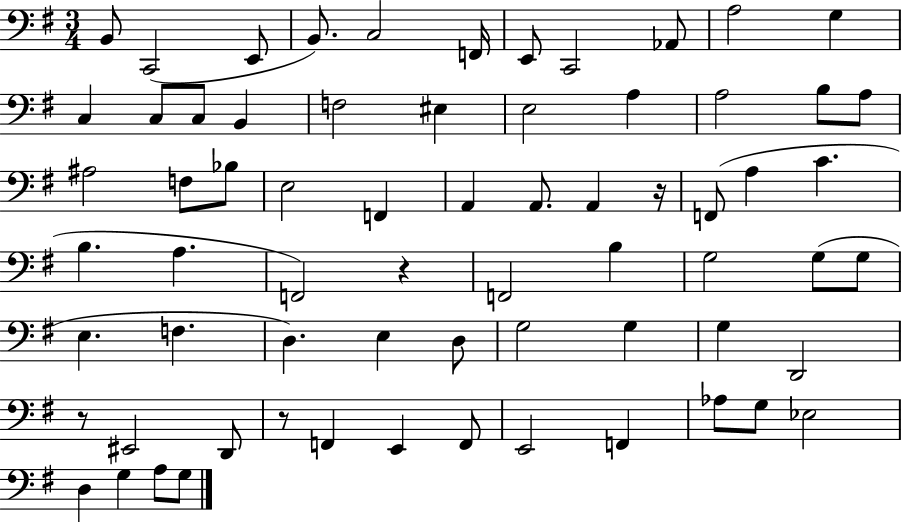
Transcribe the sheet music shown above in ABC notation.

X:1
T:
M:3/4
L:1/8
K:G clef=bass
B,, (C,,4 E,, | B,,3/2) C,4 =F,,/2 | E,, C,,4 _A,, | A,4 G,2 |
C,2 C, C, B,,2 | =F,4 ^E,2 | E,4 A,2 | A,4 B, A, |
^A,4 =F, _B, | E,4 =F,,2 | A,,2 A,,3/2 A,,2 z/2 | (=F,, A,2 C3 |
B,3 A,3 | =F,,4) z2 | =F,,4 B,2 | G,4 (G, G, |
E,3 =F,3 | D,3) E,2 D, | G,4 G,2 | G,2 D,,4 |
z ^E,,4 D,, | z =F,,2 E,,2 =F,, | E,,4 =F,,2 | _A, G, _E,4 |
D,2 G,2 A, G, |]